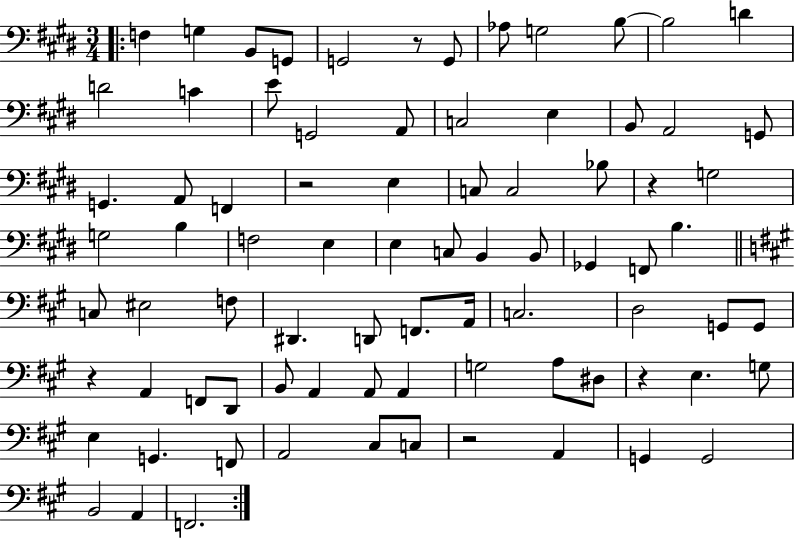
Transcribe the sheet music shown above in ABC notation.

X:1
T:
M:3/4
L:1/8
K:E clef=bass
|: =F,2 =G,2 B,, =G,, | =G,,4 z =G,, | _A, =G,4 B,- | B,4 =D2 |
=D4 =C2 | E =G,,4 A,, | =C,4 E,2 | B,, A,,4 =G,, |
=G,,3 A,, =F,,2 | z4 E,2 | =C, =C,4 _B, | z2 =G,4 |
=G,4 B,2 | =F,4 E,2 | E,2 =C, B,,2 B,, | _G,,2 =F,, B,3 ||
K:A clef=bass
=C, ^E,4 =F, | ^D,,3 =D,, =F,,3/2 A,,/2 | =C,6 | D,4 =G,, =G,, |
z2 A,,2 =F,, D,, | B,, A,,2 A,, A,,2 | =G,4 A, ^D, | z2 E,3 =G, |
E,2 =G,,3 =F,, | A,,4 C, =C, | z4 A,,2 | =G,,2 =G,,4 |
B,,4 A,,2 | =F,,6 :|